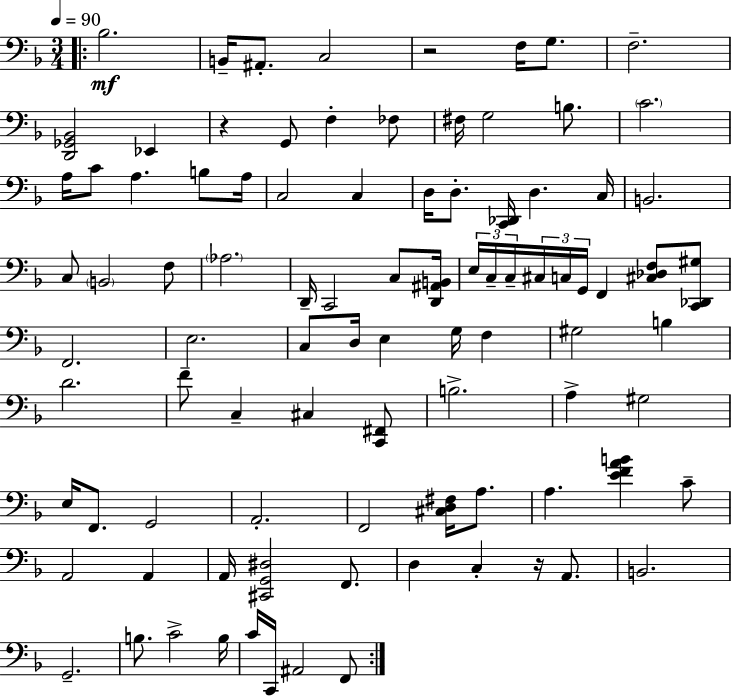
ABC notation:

X:1
T:
M:3/4
L:1/8
Q:1/4=90
K:Dm clef=bass
|: !mf!B,6 | !tenuto!=B,,/2 .^A,,3/2 C,4 | z4 F,/2 G,3/2 | !tenuto!F,6 |
[D,,_G,,B,,]4 _E,,2 | z2 G,, .F,2 _F, | ^F,/2 G,4 =B,3/2 | C6 |
A,/2 C A,3 =B, A,/2 | C,4 C,2 | D,/2 .D,3/2 [C,,_D,,]/2 =D,3 C,/2 | =B,,6 |
C, =B,,4 F, | _A,6 | !tenuto!D,,/2 C,,4 C, [D,,^A,,=B,,]/2 | (3E,/2 !tenuto!C,/2 !tenuto!C,/2 (3^C,/2 =C,/2 G,,/2 F,,2 [^C,_D,F,] [=C,,_D,,^G,] |
F,,6 | E,6 | C, D,/2 E,2 G,/2 F,2 | ^G,4 =B,2 |
D6 | !tenuto!F !tenuto!C,2 ^C,2 [=C,,^F,,] | !accent!=B,6 | !accent!A,2 ^G,4 |
E,/2 F,,3/2 G,,4 | .A,,6 | F,,4 [^C,D,^F,]/2 A,3/2 | A,3 [EFA=B]2 !tenuto!C |
A,,4 A,,2 | A,,/2 [^C,,G,,^D,]4 F,,3/2 | D,2 .C,2 z/2 A,,3/2 | =B,,6 |
!tenuto!G,,6 | =B,3/2 !accent!C4 =B,/2 | C/2 C,,/2 ^A,,4 F,, :|